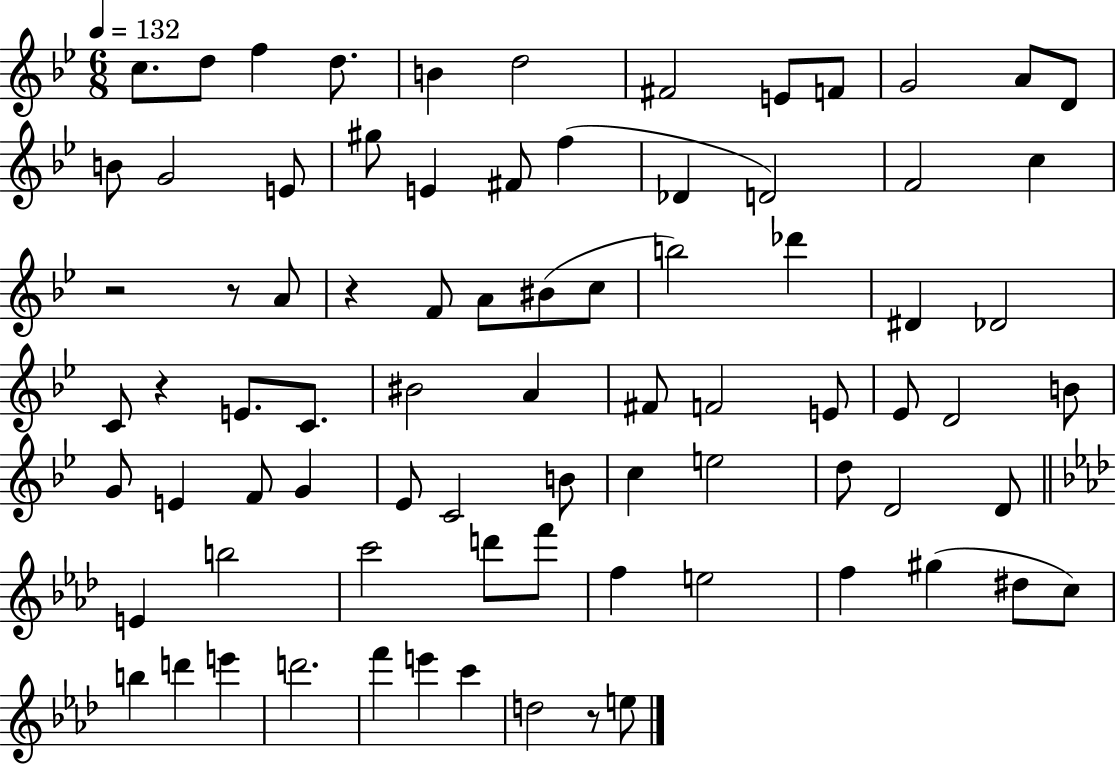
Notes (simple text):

C5/e. D5/e F5/q D5/e. B4/q D5/h F#4/h E4/e F4/e G4/h A4/e D4/e B4/e G4/h E4/e G#5/e E4/q F#4/e F5/q Db4/q D4/h F4/h C5/q R/h R/e A4/e R/q F4/e A4/e B#4/e C5/e B5/h Db6/q D#4/q Db4/h C4/e R/q E4/e. C4/e. B#4/h A4/q F#4/e F4/h E4/e Eb4/e D4/h B4/e G4/e E4/q F4/e G4/q Eb4/e C4/h B4/e C5/q E5/h D5/e D4/h D4/e E4/q B5/h C6/h D6/e F6/e F5/q E5/h F5/q G#5/q D#5/e C5/e B5/q D6/q E6/q D6/h. F6/q E6/q C6/q D5/h R/e E5/e